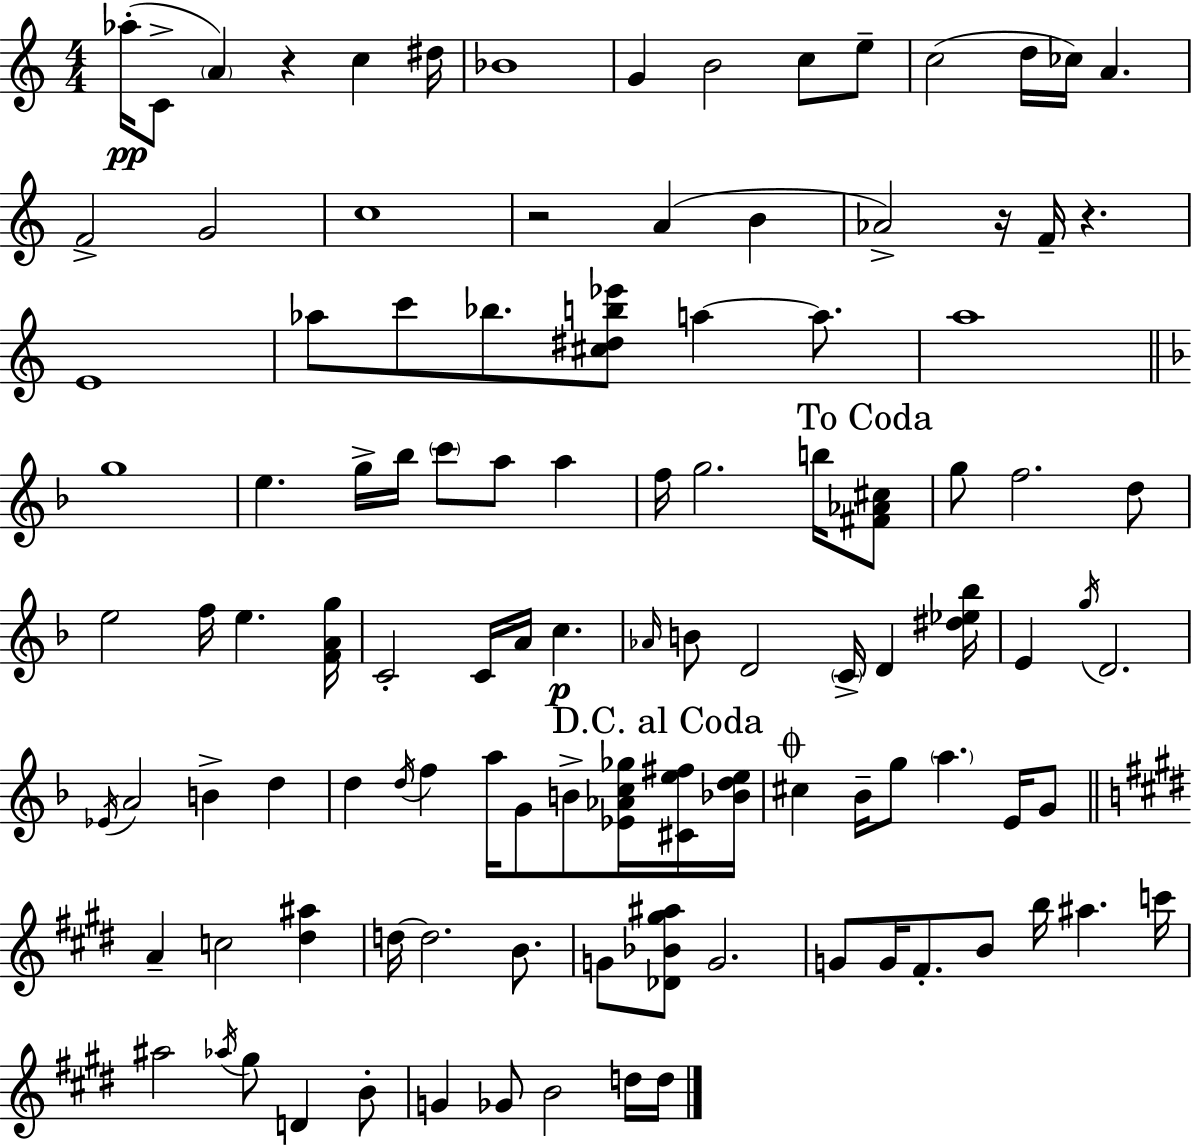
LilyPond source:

{
  \clef treble
  \numericTimeSignature
  \time 4/4
  \key a \minor
  aes''16-.(\pp c'8-> \parenthesize a'4) r4 c''4 dis''16 | bes'1 | g'4 b'2 c''8 e''8-- | c''2( d''16 ces''16) a'4. | \break f'2-> g'2 | c''1 | r2 a'4( b'4 | aes'2->) r16 f'16-- r4. | \break e'1 | aes''8 c'''8 bes''8. <cis'' dis'' b'' ees'''>8 a''4~ a''8. | a''1 | \bar "||" \break \key d \minor g''1 | e''4. g''16-> bes''16 \parenthesize c'''8 a''8 a''4 | f''16 g''2. b''16 <fis' aes' cis''>8 | \once \override Score.RehearsalMark.break-visibility = #begin-of-line-invisible \once \override Score.RehearsalMark.self-alignment-X = #RIGHT \mark "To Coda" g''8 f''2. d''8 | \break e''2 f''16 e''4. <f' a' g''>16 | c'2-. c'16 a'16 c''4.\p | \grace { aes'16 } b'8 d'2 \parenthesize c'16-> d'4 <dis'' ees'' bes''>16 | e'4 \acciaccatura { g''16 } d'2. | \break \acciaccatura { ees'16 } a'2 b'4-> d''4 | d''4 \acciaccatura { d''16 } f''4 a''16 g'8 b'8-> <ees' aes' c'' ges''>16 <cis' e'' fis''>16 <bes' d'' e''>16 | \once \override Score.RehearsalMark.break-visibility = #begin-of-line-invisible \once \override Score.RehearsalMark.self-alignment-X = #RIGHT \mark "D.C. al Coda" <>^\markup { \musicglyph "scripts.coda" } cis''4 bes'16-- g''8 \parenthesize a''4. e'16 g'8 | \bar "||" \break \key e \major a'4-- c''2 <dis'' ais''>4 | d''16~ d''2. b'8. | g'8 <des' bes' gis'' ais''>8 g'2. | g'8 g'16 fis'8.-. b'8 b''16 ais''4. c'''16 | \break ais''2 \acciaccatura { aes''16 } gis''8 d'4 b'8-. | g'4 ges'8 b'2 d''16 d''16 | \bar "|."
}